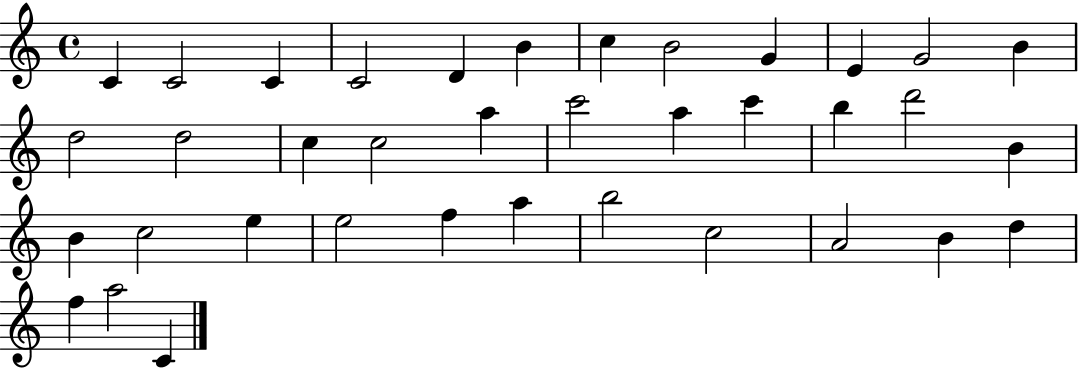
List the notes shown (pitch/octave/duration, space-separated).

C4/q C4/h C4/q C4/h D4/q B4/q C5/q B4/h G4/q E4/q G4/h B4/q D5/h D5/h C5/q C5/h A5/q C6/h A5/q C6/q B5/q D6/h B4/q B4/q C5/h E5/q E5/h F5/q A5/q B5/h C5/h A4/h B4/q D5/q F5/q A5/h C4/q